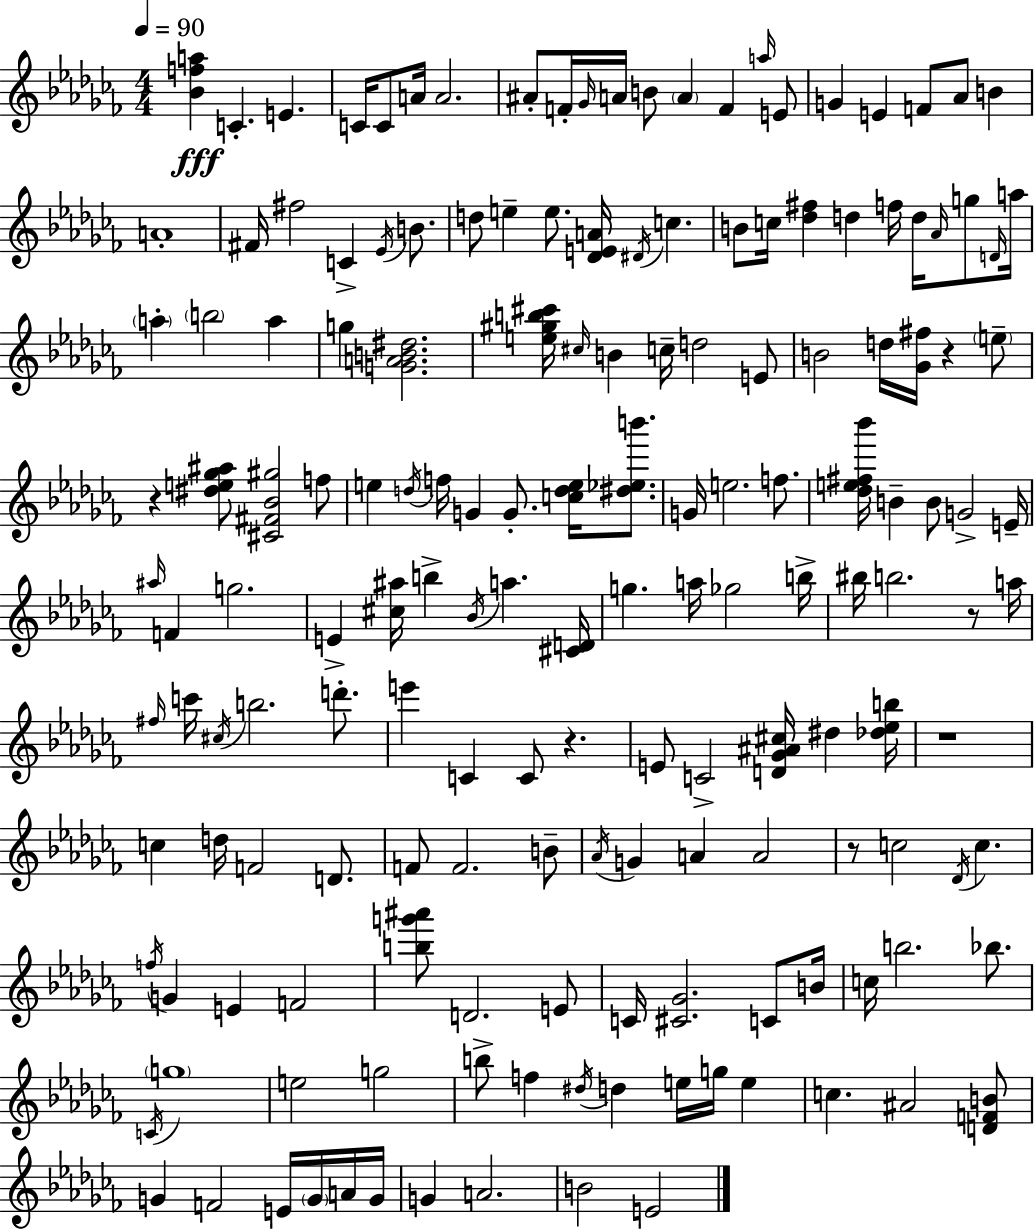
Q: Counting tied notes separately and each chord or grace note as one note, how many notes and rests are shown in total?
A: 163